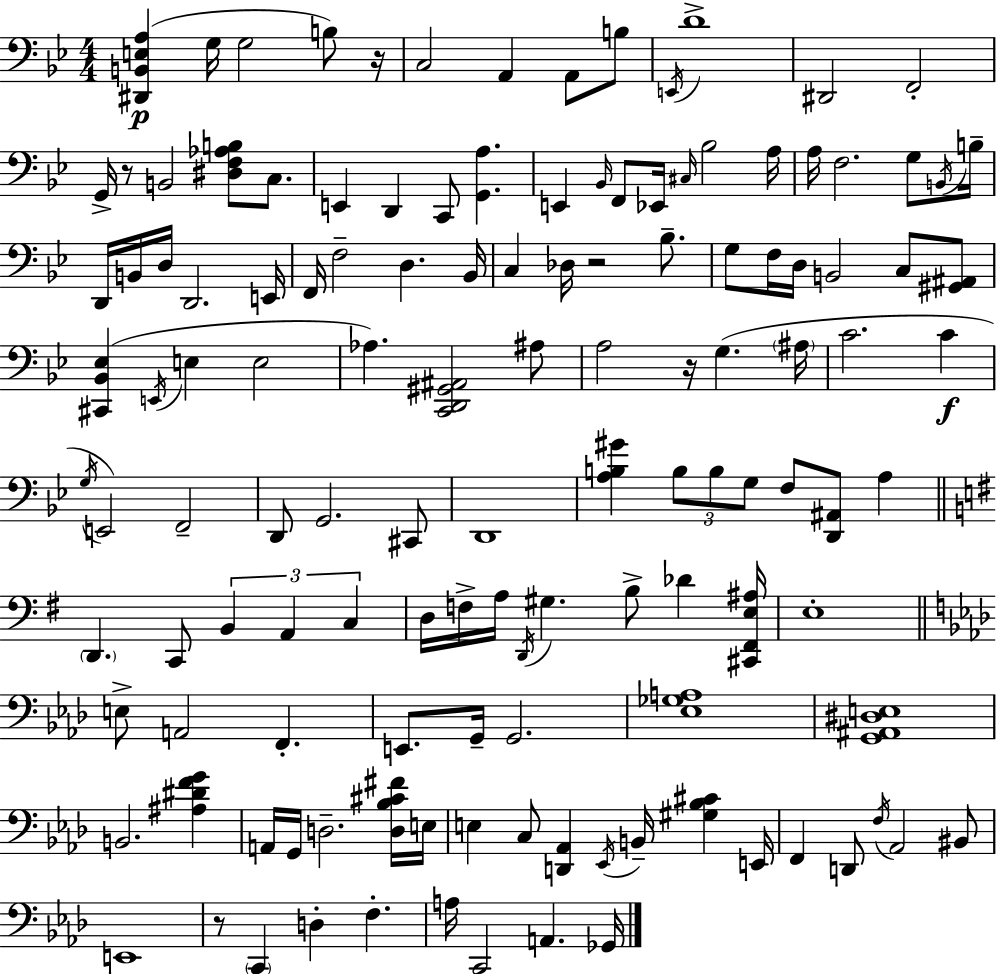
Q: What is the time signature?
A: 4/4